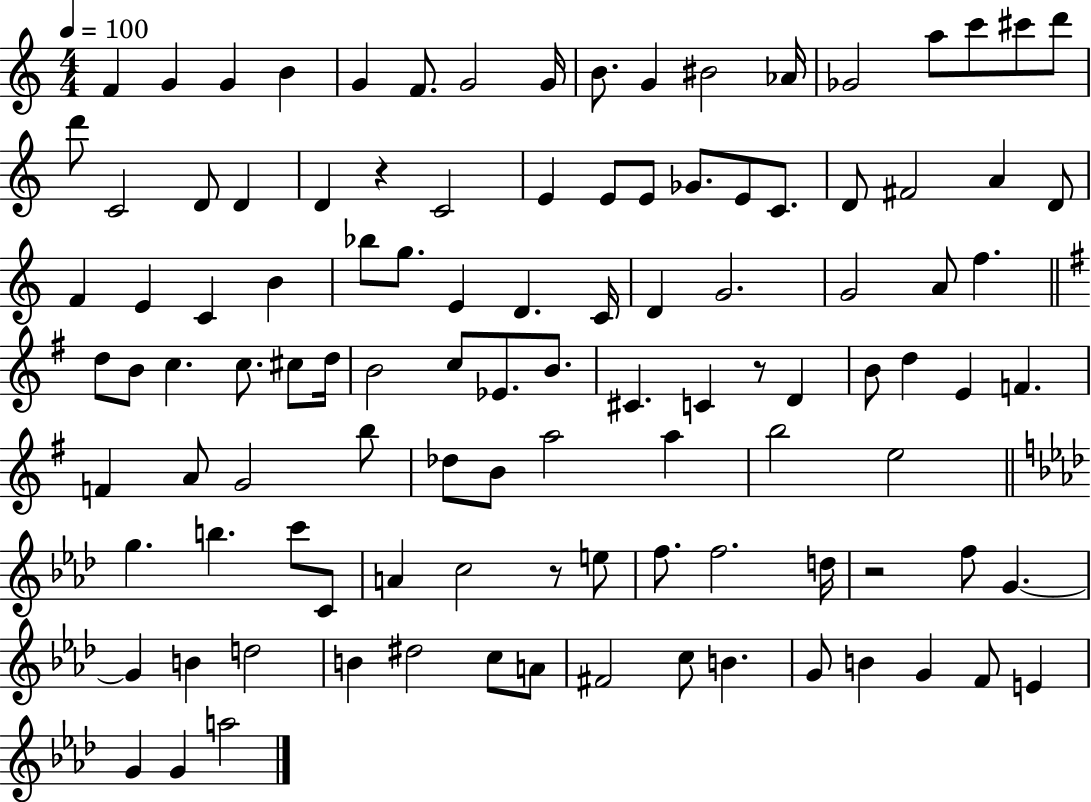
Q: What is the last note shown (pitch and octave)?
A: A5